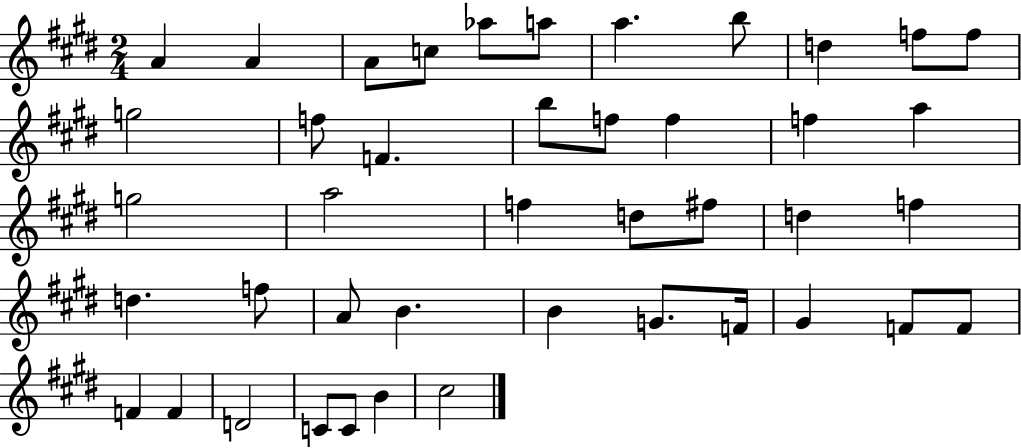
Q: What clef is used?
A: treble